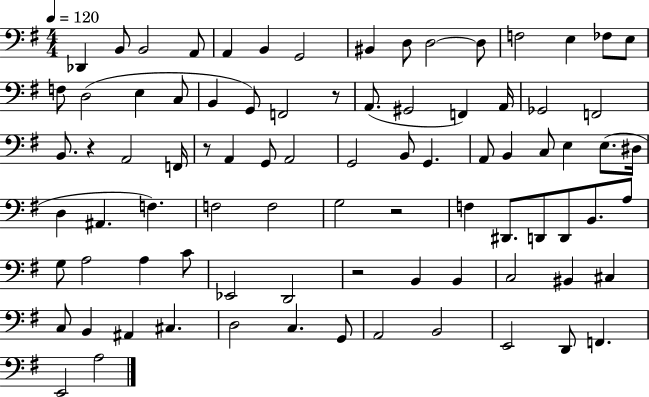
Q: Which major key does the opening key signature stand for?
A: G major